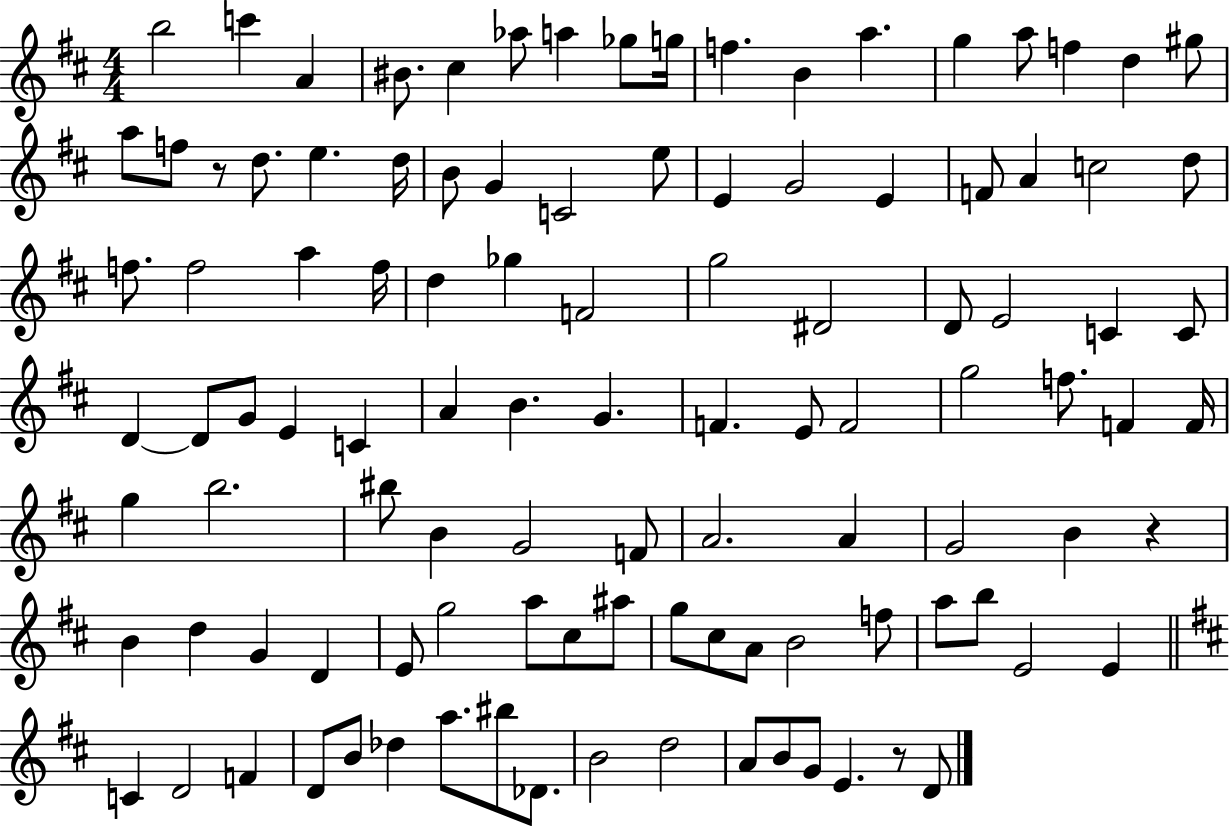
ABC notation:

X:1
T:
M:4/4
L:1/8
K:D
b4 =c'2 A2 | ^B3/2 c2 _a =a2 _g =g/2 | =f3 B2 a3 | g2 a =f2 d2 ^g |
a =f z d3/2 e3 d/2 | B G2 =C4 e | E2 G4 E2 | =F A2 =c4 d |
=f3/2 =f4 a2 =f/2 | d2 _g2 =F4 | g4 ^D4 | D E4 =C2 =C |
D2- D G E2 =C2 | A2 B3 G3 | =F3 E =F4 | g4 =f3/2 =F2 =F/2 |
g2 b6 | ^b =B2 G4 =F | A6 A2 | G4 B2 z2 |
B2 d2 G2 D2 | E g4 a c ^a | g c A B4 =f | a b E4 E2 ||
K:Bm
=C2 D4 =F2 | D B _d2 a3/2 ^b _D3/2 | B4 d4 | A B G E3 z D |]